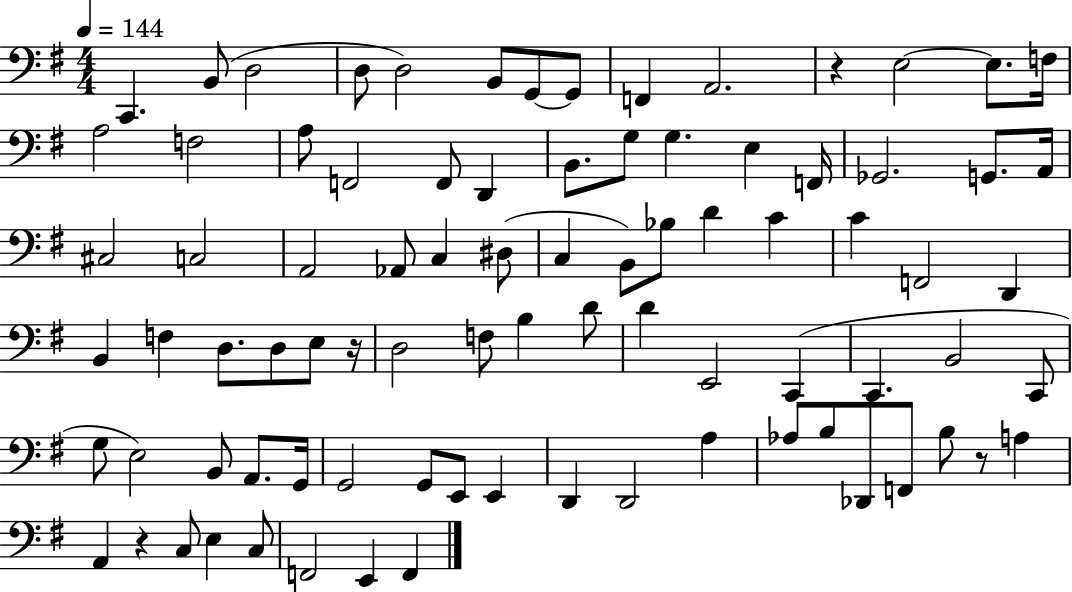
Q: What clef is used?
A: bass